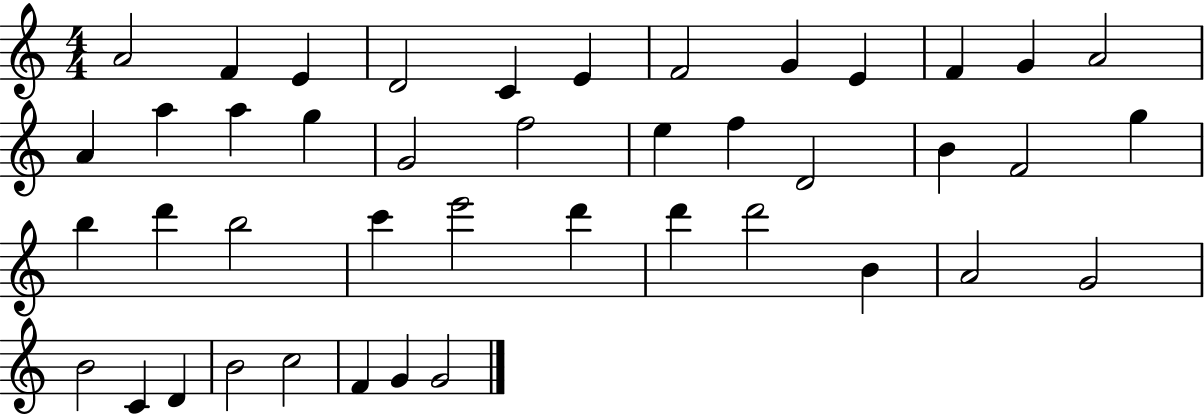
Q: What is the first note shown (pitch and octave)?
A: A4